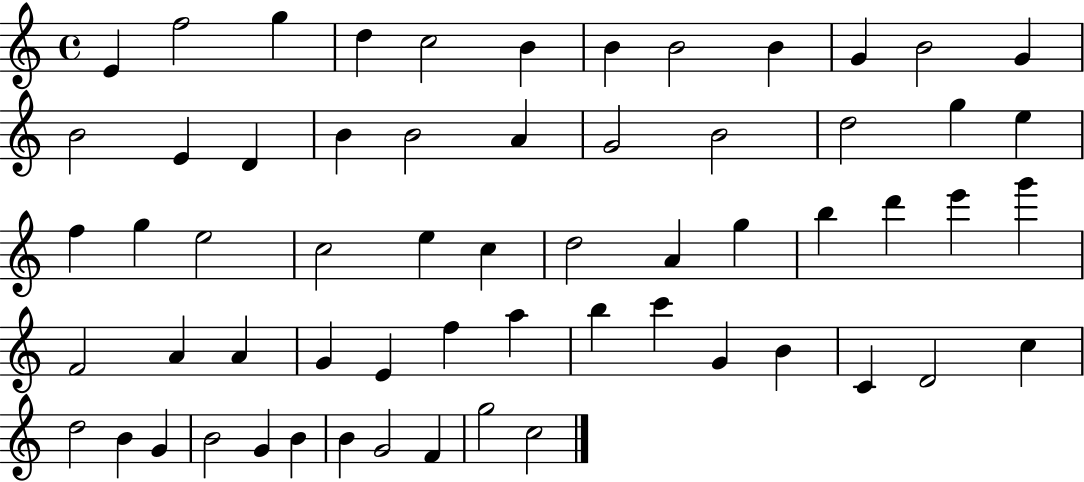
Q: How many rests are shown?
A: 0